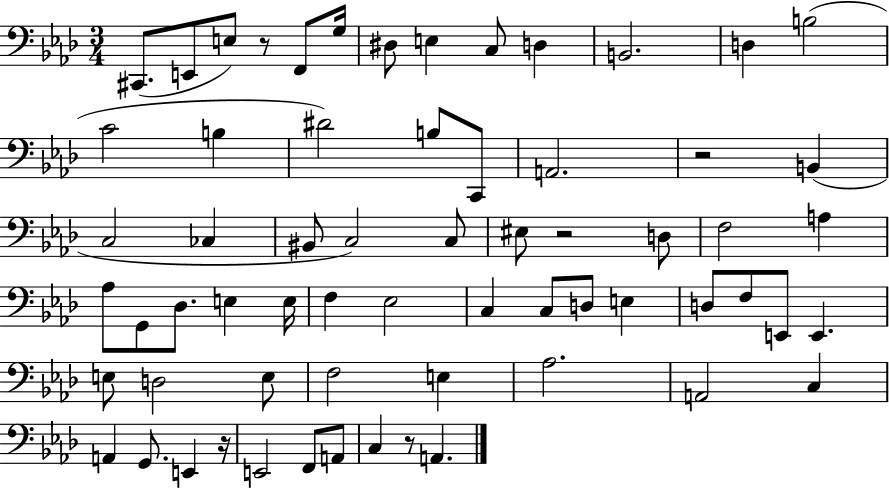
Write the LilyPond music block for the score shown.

{
  \clef bass
  \numericTimeSignature
  \time 3/4
  \key aes \major
  cis,8.( e,8 e8) r8 f,8 g16 | dis8 e4 c8 d4 | b,2. | d4 b2( | \break c'2 b4 | dis'2) b8 c,8 | a,2. | r2 b,4( | \break c2 ces4 | bis,8 c2) c8 | eis8 r2 d8 | f2 a4 | \break aes8 g,8 des8. e4 e16 | f4 ees2 | c4 c8 d8 e4 | d8 f8 e,8 e,4. | \break e8 d2 e8 | f2 e4 | aes2. | a,2 c4 | \break a,4 g,8. e,4 r16 | e,2 f,8 a,8 | c4 r8 a,4. | \bar "|."
}